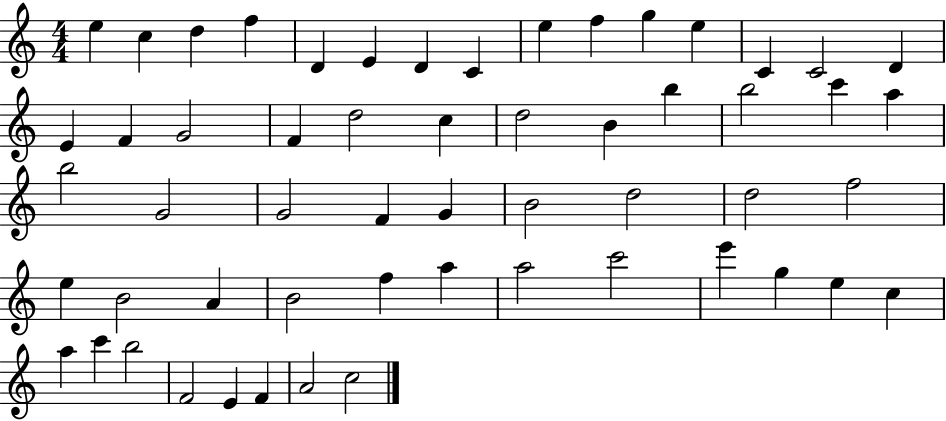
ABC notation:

X:1
T:
M:4/4
L:1/8
K:C
e2 c2 d2 f2 | D2 E2 D2 C2 | e2 f2 g2 e2 | C2 C4 D2 |
E2 F2 G4 | F2 d4 c2 | d4 B2 b2 | b4 c'2 a2 |
b4 G4 | G4 F2 G2 | B4 d4 | d4 f4 |
e2 B4 A2 | B4 f2 a2 | a4 c'4 | e'2 g2 e2 c2 |
a2 c'2 b4 | F4 E2 F2 | A4 c4 |]